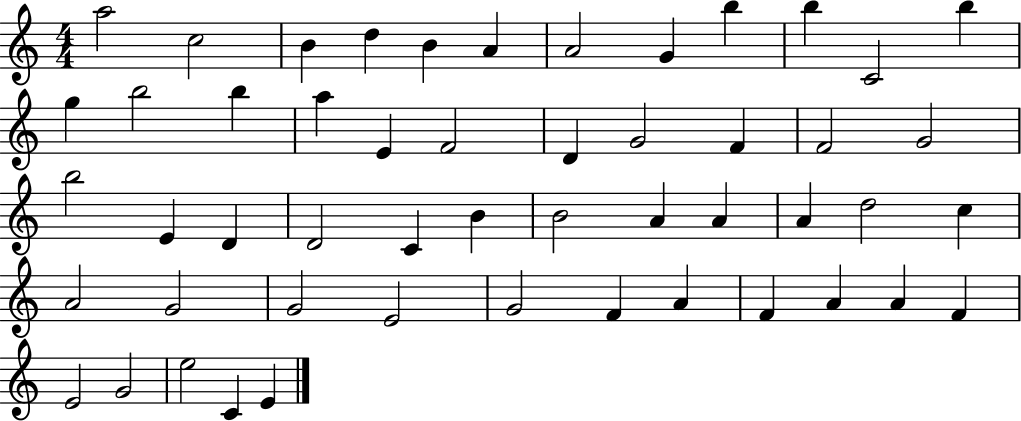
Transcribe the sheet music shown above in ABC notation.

X:1
T:
M:4/4
L:1/8
K:C
a4 c4 | B2 d2 B2 A2 | A4 G2 b2 | b2 C4 b2 |
g2 b4 b2 | a2 E2 F4 | D2 G4 F2 | F4 G4 |
b4 E2 D2 | D4 C2 B2 | B4 A2 A2 | A2 d4 c2 |
A4 G4 | G4 E4 | G4 F2 A2 | F2 A2 A2 F2 |
E4 G4 | e4 C2 E2 |]